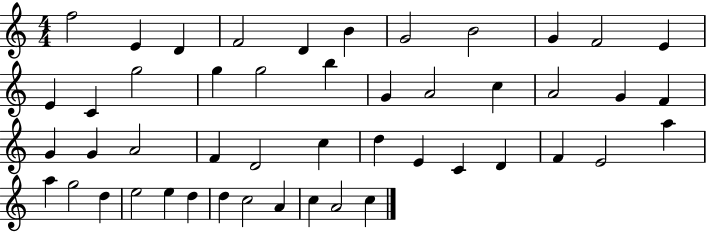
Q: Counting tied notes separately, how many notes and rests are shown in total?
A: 48